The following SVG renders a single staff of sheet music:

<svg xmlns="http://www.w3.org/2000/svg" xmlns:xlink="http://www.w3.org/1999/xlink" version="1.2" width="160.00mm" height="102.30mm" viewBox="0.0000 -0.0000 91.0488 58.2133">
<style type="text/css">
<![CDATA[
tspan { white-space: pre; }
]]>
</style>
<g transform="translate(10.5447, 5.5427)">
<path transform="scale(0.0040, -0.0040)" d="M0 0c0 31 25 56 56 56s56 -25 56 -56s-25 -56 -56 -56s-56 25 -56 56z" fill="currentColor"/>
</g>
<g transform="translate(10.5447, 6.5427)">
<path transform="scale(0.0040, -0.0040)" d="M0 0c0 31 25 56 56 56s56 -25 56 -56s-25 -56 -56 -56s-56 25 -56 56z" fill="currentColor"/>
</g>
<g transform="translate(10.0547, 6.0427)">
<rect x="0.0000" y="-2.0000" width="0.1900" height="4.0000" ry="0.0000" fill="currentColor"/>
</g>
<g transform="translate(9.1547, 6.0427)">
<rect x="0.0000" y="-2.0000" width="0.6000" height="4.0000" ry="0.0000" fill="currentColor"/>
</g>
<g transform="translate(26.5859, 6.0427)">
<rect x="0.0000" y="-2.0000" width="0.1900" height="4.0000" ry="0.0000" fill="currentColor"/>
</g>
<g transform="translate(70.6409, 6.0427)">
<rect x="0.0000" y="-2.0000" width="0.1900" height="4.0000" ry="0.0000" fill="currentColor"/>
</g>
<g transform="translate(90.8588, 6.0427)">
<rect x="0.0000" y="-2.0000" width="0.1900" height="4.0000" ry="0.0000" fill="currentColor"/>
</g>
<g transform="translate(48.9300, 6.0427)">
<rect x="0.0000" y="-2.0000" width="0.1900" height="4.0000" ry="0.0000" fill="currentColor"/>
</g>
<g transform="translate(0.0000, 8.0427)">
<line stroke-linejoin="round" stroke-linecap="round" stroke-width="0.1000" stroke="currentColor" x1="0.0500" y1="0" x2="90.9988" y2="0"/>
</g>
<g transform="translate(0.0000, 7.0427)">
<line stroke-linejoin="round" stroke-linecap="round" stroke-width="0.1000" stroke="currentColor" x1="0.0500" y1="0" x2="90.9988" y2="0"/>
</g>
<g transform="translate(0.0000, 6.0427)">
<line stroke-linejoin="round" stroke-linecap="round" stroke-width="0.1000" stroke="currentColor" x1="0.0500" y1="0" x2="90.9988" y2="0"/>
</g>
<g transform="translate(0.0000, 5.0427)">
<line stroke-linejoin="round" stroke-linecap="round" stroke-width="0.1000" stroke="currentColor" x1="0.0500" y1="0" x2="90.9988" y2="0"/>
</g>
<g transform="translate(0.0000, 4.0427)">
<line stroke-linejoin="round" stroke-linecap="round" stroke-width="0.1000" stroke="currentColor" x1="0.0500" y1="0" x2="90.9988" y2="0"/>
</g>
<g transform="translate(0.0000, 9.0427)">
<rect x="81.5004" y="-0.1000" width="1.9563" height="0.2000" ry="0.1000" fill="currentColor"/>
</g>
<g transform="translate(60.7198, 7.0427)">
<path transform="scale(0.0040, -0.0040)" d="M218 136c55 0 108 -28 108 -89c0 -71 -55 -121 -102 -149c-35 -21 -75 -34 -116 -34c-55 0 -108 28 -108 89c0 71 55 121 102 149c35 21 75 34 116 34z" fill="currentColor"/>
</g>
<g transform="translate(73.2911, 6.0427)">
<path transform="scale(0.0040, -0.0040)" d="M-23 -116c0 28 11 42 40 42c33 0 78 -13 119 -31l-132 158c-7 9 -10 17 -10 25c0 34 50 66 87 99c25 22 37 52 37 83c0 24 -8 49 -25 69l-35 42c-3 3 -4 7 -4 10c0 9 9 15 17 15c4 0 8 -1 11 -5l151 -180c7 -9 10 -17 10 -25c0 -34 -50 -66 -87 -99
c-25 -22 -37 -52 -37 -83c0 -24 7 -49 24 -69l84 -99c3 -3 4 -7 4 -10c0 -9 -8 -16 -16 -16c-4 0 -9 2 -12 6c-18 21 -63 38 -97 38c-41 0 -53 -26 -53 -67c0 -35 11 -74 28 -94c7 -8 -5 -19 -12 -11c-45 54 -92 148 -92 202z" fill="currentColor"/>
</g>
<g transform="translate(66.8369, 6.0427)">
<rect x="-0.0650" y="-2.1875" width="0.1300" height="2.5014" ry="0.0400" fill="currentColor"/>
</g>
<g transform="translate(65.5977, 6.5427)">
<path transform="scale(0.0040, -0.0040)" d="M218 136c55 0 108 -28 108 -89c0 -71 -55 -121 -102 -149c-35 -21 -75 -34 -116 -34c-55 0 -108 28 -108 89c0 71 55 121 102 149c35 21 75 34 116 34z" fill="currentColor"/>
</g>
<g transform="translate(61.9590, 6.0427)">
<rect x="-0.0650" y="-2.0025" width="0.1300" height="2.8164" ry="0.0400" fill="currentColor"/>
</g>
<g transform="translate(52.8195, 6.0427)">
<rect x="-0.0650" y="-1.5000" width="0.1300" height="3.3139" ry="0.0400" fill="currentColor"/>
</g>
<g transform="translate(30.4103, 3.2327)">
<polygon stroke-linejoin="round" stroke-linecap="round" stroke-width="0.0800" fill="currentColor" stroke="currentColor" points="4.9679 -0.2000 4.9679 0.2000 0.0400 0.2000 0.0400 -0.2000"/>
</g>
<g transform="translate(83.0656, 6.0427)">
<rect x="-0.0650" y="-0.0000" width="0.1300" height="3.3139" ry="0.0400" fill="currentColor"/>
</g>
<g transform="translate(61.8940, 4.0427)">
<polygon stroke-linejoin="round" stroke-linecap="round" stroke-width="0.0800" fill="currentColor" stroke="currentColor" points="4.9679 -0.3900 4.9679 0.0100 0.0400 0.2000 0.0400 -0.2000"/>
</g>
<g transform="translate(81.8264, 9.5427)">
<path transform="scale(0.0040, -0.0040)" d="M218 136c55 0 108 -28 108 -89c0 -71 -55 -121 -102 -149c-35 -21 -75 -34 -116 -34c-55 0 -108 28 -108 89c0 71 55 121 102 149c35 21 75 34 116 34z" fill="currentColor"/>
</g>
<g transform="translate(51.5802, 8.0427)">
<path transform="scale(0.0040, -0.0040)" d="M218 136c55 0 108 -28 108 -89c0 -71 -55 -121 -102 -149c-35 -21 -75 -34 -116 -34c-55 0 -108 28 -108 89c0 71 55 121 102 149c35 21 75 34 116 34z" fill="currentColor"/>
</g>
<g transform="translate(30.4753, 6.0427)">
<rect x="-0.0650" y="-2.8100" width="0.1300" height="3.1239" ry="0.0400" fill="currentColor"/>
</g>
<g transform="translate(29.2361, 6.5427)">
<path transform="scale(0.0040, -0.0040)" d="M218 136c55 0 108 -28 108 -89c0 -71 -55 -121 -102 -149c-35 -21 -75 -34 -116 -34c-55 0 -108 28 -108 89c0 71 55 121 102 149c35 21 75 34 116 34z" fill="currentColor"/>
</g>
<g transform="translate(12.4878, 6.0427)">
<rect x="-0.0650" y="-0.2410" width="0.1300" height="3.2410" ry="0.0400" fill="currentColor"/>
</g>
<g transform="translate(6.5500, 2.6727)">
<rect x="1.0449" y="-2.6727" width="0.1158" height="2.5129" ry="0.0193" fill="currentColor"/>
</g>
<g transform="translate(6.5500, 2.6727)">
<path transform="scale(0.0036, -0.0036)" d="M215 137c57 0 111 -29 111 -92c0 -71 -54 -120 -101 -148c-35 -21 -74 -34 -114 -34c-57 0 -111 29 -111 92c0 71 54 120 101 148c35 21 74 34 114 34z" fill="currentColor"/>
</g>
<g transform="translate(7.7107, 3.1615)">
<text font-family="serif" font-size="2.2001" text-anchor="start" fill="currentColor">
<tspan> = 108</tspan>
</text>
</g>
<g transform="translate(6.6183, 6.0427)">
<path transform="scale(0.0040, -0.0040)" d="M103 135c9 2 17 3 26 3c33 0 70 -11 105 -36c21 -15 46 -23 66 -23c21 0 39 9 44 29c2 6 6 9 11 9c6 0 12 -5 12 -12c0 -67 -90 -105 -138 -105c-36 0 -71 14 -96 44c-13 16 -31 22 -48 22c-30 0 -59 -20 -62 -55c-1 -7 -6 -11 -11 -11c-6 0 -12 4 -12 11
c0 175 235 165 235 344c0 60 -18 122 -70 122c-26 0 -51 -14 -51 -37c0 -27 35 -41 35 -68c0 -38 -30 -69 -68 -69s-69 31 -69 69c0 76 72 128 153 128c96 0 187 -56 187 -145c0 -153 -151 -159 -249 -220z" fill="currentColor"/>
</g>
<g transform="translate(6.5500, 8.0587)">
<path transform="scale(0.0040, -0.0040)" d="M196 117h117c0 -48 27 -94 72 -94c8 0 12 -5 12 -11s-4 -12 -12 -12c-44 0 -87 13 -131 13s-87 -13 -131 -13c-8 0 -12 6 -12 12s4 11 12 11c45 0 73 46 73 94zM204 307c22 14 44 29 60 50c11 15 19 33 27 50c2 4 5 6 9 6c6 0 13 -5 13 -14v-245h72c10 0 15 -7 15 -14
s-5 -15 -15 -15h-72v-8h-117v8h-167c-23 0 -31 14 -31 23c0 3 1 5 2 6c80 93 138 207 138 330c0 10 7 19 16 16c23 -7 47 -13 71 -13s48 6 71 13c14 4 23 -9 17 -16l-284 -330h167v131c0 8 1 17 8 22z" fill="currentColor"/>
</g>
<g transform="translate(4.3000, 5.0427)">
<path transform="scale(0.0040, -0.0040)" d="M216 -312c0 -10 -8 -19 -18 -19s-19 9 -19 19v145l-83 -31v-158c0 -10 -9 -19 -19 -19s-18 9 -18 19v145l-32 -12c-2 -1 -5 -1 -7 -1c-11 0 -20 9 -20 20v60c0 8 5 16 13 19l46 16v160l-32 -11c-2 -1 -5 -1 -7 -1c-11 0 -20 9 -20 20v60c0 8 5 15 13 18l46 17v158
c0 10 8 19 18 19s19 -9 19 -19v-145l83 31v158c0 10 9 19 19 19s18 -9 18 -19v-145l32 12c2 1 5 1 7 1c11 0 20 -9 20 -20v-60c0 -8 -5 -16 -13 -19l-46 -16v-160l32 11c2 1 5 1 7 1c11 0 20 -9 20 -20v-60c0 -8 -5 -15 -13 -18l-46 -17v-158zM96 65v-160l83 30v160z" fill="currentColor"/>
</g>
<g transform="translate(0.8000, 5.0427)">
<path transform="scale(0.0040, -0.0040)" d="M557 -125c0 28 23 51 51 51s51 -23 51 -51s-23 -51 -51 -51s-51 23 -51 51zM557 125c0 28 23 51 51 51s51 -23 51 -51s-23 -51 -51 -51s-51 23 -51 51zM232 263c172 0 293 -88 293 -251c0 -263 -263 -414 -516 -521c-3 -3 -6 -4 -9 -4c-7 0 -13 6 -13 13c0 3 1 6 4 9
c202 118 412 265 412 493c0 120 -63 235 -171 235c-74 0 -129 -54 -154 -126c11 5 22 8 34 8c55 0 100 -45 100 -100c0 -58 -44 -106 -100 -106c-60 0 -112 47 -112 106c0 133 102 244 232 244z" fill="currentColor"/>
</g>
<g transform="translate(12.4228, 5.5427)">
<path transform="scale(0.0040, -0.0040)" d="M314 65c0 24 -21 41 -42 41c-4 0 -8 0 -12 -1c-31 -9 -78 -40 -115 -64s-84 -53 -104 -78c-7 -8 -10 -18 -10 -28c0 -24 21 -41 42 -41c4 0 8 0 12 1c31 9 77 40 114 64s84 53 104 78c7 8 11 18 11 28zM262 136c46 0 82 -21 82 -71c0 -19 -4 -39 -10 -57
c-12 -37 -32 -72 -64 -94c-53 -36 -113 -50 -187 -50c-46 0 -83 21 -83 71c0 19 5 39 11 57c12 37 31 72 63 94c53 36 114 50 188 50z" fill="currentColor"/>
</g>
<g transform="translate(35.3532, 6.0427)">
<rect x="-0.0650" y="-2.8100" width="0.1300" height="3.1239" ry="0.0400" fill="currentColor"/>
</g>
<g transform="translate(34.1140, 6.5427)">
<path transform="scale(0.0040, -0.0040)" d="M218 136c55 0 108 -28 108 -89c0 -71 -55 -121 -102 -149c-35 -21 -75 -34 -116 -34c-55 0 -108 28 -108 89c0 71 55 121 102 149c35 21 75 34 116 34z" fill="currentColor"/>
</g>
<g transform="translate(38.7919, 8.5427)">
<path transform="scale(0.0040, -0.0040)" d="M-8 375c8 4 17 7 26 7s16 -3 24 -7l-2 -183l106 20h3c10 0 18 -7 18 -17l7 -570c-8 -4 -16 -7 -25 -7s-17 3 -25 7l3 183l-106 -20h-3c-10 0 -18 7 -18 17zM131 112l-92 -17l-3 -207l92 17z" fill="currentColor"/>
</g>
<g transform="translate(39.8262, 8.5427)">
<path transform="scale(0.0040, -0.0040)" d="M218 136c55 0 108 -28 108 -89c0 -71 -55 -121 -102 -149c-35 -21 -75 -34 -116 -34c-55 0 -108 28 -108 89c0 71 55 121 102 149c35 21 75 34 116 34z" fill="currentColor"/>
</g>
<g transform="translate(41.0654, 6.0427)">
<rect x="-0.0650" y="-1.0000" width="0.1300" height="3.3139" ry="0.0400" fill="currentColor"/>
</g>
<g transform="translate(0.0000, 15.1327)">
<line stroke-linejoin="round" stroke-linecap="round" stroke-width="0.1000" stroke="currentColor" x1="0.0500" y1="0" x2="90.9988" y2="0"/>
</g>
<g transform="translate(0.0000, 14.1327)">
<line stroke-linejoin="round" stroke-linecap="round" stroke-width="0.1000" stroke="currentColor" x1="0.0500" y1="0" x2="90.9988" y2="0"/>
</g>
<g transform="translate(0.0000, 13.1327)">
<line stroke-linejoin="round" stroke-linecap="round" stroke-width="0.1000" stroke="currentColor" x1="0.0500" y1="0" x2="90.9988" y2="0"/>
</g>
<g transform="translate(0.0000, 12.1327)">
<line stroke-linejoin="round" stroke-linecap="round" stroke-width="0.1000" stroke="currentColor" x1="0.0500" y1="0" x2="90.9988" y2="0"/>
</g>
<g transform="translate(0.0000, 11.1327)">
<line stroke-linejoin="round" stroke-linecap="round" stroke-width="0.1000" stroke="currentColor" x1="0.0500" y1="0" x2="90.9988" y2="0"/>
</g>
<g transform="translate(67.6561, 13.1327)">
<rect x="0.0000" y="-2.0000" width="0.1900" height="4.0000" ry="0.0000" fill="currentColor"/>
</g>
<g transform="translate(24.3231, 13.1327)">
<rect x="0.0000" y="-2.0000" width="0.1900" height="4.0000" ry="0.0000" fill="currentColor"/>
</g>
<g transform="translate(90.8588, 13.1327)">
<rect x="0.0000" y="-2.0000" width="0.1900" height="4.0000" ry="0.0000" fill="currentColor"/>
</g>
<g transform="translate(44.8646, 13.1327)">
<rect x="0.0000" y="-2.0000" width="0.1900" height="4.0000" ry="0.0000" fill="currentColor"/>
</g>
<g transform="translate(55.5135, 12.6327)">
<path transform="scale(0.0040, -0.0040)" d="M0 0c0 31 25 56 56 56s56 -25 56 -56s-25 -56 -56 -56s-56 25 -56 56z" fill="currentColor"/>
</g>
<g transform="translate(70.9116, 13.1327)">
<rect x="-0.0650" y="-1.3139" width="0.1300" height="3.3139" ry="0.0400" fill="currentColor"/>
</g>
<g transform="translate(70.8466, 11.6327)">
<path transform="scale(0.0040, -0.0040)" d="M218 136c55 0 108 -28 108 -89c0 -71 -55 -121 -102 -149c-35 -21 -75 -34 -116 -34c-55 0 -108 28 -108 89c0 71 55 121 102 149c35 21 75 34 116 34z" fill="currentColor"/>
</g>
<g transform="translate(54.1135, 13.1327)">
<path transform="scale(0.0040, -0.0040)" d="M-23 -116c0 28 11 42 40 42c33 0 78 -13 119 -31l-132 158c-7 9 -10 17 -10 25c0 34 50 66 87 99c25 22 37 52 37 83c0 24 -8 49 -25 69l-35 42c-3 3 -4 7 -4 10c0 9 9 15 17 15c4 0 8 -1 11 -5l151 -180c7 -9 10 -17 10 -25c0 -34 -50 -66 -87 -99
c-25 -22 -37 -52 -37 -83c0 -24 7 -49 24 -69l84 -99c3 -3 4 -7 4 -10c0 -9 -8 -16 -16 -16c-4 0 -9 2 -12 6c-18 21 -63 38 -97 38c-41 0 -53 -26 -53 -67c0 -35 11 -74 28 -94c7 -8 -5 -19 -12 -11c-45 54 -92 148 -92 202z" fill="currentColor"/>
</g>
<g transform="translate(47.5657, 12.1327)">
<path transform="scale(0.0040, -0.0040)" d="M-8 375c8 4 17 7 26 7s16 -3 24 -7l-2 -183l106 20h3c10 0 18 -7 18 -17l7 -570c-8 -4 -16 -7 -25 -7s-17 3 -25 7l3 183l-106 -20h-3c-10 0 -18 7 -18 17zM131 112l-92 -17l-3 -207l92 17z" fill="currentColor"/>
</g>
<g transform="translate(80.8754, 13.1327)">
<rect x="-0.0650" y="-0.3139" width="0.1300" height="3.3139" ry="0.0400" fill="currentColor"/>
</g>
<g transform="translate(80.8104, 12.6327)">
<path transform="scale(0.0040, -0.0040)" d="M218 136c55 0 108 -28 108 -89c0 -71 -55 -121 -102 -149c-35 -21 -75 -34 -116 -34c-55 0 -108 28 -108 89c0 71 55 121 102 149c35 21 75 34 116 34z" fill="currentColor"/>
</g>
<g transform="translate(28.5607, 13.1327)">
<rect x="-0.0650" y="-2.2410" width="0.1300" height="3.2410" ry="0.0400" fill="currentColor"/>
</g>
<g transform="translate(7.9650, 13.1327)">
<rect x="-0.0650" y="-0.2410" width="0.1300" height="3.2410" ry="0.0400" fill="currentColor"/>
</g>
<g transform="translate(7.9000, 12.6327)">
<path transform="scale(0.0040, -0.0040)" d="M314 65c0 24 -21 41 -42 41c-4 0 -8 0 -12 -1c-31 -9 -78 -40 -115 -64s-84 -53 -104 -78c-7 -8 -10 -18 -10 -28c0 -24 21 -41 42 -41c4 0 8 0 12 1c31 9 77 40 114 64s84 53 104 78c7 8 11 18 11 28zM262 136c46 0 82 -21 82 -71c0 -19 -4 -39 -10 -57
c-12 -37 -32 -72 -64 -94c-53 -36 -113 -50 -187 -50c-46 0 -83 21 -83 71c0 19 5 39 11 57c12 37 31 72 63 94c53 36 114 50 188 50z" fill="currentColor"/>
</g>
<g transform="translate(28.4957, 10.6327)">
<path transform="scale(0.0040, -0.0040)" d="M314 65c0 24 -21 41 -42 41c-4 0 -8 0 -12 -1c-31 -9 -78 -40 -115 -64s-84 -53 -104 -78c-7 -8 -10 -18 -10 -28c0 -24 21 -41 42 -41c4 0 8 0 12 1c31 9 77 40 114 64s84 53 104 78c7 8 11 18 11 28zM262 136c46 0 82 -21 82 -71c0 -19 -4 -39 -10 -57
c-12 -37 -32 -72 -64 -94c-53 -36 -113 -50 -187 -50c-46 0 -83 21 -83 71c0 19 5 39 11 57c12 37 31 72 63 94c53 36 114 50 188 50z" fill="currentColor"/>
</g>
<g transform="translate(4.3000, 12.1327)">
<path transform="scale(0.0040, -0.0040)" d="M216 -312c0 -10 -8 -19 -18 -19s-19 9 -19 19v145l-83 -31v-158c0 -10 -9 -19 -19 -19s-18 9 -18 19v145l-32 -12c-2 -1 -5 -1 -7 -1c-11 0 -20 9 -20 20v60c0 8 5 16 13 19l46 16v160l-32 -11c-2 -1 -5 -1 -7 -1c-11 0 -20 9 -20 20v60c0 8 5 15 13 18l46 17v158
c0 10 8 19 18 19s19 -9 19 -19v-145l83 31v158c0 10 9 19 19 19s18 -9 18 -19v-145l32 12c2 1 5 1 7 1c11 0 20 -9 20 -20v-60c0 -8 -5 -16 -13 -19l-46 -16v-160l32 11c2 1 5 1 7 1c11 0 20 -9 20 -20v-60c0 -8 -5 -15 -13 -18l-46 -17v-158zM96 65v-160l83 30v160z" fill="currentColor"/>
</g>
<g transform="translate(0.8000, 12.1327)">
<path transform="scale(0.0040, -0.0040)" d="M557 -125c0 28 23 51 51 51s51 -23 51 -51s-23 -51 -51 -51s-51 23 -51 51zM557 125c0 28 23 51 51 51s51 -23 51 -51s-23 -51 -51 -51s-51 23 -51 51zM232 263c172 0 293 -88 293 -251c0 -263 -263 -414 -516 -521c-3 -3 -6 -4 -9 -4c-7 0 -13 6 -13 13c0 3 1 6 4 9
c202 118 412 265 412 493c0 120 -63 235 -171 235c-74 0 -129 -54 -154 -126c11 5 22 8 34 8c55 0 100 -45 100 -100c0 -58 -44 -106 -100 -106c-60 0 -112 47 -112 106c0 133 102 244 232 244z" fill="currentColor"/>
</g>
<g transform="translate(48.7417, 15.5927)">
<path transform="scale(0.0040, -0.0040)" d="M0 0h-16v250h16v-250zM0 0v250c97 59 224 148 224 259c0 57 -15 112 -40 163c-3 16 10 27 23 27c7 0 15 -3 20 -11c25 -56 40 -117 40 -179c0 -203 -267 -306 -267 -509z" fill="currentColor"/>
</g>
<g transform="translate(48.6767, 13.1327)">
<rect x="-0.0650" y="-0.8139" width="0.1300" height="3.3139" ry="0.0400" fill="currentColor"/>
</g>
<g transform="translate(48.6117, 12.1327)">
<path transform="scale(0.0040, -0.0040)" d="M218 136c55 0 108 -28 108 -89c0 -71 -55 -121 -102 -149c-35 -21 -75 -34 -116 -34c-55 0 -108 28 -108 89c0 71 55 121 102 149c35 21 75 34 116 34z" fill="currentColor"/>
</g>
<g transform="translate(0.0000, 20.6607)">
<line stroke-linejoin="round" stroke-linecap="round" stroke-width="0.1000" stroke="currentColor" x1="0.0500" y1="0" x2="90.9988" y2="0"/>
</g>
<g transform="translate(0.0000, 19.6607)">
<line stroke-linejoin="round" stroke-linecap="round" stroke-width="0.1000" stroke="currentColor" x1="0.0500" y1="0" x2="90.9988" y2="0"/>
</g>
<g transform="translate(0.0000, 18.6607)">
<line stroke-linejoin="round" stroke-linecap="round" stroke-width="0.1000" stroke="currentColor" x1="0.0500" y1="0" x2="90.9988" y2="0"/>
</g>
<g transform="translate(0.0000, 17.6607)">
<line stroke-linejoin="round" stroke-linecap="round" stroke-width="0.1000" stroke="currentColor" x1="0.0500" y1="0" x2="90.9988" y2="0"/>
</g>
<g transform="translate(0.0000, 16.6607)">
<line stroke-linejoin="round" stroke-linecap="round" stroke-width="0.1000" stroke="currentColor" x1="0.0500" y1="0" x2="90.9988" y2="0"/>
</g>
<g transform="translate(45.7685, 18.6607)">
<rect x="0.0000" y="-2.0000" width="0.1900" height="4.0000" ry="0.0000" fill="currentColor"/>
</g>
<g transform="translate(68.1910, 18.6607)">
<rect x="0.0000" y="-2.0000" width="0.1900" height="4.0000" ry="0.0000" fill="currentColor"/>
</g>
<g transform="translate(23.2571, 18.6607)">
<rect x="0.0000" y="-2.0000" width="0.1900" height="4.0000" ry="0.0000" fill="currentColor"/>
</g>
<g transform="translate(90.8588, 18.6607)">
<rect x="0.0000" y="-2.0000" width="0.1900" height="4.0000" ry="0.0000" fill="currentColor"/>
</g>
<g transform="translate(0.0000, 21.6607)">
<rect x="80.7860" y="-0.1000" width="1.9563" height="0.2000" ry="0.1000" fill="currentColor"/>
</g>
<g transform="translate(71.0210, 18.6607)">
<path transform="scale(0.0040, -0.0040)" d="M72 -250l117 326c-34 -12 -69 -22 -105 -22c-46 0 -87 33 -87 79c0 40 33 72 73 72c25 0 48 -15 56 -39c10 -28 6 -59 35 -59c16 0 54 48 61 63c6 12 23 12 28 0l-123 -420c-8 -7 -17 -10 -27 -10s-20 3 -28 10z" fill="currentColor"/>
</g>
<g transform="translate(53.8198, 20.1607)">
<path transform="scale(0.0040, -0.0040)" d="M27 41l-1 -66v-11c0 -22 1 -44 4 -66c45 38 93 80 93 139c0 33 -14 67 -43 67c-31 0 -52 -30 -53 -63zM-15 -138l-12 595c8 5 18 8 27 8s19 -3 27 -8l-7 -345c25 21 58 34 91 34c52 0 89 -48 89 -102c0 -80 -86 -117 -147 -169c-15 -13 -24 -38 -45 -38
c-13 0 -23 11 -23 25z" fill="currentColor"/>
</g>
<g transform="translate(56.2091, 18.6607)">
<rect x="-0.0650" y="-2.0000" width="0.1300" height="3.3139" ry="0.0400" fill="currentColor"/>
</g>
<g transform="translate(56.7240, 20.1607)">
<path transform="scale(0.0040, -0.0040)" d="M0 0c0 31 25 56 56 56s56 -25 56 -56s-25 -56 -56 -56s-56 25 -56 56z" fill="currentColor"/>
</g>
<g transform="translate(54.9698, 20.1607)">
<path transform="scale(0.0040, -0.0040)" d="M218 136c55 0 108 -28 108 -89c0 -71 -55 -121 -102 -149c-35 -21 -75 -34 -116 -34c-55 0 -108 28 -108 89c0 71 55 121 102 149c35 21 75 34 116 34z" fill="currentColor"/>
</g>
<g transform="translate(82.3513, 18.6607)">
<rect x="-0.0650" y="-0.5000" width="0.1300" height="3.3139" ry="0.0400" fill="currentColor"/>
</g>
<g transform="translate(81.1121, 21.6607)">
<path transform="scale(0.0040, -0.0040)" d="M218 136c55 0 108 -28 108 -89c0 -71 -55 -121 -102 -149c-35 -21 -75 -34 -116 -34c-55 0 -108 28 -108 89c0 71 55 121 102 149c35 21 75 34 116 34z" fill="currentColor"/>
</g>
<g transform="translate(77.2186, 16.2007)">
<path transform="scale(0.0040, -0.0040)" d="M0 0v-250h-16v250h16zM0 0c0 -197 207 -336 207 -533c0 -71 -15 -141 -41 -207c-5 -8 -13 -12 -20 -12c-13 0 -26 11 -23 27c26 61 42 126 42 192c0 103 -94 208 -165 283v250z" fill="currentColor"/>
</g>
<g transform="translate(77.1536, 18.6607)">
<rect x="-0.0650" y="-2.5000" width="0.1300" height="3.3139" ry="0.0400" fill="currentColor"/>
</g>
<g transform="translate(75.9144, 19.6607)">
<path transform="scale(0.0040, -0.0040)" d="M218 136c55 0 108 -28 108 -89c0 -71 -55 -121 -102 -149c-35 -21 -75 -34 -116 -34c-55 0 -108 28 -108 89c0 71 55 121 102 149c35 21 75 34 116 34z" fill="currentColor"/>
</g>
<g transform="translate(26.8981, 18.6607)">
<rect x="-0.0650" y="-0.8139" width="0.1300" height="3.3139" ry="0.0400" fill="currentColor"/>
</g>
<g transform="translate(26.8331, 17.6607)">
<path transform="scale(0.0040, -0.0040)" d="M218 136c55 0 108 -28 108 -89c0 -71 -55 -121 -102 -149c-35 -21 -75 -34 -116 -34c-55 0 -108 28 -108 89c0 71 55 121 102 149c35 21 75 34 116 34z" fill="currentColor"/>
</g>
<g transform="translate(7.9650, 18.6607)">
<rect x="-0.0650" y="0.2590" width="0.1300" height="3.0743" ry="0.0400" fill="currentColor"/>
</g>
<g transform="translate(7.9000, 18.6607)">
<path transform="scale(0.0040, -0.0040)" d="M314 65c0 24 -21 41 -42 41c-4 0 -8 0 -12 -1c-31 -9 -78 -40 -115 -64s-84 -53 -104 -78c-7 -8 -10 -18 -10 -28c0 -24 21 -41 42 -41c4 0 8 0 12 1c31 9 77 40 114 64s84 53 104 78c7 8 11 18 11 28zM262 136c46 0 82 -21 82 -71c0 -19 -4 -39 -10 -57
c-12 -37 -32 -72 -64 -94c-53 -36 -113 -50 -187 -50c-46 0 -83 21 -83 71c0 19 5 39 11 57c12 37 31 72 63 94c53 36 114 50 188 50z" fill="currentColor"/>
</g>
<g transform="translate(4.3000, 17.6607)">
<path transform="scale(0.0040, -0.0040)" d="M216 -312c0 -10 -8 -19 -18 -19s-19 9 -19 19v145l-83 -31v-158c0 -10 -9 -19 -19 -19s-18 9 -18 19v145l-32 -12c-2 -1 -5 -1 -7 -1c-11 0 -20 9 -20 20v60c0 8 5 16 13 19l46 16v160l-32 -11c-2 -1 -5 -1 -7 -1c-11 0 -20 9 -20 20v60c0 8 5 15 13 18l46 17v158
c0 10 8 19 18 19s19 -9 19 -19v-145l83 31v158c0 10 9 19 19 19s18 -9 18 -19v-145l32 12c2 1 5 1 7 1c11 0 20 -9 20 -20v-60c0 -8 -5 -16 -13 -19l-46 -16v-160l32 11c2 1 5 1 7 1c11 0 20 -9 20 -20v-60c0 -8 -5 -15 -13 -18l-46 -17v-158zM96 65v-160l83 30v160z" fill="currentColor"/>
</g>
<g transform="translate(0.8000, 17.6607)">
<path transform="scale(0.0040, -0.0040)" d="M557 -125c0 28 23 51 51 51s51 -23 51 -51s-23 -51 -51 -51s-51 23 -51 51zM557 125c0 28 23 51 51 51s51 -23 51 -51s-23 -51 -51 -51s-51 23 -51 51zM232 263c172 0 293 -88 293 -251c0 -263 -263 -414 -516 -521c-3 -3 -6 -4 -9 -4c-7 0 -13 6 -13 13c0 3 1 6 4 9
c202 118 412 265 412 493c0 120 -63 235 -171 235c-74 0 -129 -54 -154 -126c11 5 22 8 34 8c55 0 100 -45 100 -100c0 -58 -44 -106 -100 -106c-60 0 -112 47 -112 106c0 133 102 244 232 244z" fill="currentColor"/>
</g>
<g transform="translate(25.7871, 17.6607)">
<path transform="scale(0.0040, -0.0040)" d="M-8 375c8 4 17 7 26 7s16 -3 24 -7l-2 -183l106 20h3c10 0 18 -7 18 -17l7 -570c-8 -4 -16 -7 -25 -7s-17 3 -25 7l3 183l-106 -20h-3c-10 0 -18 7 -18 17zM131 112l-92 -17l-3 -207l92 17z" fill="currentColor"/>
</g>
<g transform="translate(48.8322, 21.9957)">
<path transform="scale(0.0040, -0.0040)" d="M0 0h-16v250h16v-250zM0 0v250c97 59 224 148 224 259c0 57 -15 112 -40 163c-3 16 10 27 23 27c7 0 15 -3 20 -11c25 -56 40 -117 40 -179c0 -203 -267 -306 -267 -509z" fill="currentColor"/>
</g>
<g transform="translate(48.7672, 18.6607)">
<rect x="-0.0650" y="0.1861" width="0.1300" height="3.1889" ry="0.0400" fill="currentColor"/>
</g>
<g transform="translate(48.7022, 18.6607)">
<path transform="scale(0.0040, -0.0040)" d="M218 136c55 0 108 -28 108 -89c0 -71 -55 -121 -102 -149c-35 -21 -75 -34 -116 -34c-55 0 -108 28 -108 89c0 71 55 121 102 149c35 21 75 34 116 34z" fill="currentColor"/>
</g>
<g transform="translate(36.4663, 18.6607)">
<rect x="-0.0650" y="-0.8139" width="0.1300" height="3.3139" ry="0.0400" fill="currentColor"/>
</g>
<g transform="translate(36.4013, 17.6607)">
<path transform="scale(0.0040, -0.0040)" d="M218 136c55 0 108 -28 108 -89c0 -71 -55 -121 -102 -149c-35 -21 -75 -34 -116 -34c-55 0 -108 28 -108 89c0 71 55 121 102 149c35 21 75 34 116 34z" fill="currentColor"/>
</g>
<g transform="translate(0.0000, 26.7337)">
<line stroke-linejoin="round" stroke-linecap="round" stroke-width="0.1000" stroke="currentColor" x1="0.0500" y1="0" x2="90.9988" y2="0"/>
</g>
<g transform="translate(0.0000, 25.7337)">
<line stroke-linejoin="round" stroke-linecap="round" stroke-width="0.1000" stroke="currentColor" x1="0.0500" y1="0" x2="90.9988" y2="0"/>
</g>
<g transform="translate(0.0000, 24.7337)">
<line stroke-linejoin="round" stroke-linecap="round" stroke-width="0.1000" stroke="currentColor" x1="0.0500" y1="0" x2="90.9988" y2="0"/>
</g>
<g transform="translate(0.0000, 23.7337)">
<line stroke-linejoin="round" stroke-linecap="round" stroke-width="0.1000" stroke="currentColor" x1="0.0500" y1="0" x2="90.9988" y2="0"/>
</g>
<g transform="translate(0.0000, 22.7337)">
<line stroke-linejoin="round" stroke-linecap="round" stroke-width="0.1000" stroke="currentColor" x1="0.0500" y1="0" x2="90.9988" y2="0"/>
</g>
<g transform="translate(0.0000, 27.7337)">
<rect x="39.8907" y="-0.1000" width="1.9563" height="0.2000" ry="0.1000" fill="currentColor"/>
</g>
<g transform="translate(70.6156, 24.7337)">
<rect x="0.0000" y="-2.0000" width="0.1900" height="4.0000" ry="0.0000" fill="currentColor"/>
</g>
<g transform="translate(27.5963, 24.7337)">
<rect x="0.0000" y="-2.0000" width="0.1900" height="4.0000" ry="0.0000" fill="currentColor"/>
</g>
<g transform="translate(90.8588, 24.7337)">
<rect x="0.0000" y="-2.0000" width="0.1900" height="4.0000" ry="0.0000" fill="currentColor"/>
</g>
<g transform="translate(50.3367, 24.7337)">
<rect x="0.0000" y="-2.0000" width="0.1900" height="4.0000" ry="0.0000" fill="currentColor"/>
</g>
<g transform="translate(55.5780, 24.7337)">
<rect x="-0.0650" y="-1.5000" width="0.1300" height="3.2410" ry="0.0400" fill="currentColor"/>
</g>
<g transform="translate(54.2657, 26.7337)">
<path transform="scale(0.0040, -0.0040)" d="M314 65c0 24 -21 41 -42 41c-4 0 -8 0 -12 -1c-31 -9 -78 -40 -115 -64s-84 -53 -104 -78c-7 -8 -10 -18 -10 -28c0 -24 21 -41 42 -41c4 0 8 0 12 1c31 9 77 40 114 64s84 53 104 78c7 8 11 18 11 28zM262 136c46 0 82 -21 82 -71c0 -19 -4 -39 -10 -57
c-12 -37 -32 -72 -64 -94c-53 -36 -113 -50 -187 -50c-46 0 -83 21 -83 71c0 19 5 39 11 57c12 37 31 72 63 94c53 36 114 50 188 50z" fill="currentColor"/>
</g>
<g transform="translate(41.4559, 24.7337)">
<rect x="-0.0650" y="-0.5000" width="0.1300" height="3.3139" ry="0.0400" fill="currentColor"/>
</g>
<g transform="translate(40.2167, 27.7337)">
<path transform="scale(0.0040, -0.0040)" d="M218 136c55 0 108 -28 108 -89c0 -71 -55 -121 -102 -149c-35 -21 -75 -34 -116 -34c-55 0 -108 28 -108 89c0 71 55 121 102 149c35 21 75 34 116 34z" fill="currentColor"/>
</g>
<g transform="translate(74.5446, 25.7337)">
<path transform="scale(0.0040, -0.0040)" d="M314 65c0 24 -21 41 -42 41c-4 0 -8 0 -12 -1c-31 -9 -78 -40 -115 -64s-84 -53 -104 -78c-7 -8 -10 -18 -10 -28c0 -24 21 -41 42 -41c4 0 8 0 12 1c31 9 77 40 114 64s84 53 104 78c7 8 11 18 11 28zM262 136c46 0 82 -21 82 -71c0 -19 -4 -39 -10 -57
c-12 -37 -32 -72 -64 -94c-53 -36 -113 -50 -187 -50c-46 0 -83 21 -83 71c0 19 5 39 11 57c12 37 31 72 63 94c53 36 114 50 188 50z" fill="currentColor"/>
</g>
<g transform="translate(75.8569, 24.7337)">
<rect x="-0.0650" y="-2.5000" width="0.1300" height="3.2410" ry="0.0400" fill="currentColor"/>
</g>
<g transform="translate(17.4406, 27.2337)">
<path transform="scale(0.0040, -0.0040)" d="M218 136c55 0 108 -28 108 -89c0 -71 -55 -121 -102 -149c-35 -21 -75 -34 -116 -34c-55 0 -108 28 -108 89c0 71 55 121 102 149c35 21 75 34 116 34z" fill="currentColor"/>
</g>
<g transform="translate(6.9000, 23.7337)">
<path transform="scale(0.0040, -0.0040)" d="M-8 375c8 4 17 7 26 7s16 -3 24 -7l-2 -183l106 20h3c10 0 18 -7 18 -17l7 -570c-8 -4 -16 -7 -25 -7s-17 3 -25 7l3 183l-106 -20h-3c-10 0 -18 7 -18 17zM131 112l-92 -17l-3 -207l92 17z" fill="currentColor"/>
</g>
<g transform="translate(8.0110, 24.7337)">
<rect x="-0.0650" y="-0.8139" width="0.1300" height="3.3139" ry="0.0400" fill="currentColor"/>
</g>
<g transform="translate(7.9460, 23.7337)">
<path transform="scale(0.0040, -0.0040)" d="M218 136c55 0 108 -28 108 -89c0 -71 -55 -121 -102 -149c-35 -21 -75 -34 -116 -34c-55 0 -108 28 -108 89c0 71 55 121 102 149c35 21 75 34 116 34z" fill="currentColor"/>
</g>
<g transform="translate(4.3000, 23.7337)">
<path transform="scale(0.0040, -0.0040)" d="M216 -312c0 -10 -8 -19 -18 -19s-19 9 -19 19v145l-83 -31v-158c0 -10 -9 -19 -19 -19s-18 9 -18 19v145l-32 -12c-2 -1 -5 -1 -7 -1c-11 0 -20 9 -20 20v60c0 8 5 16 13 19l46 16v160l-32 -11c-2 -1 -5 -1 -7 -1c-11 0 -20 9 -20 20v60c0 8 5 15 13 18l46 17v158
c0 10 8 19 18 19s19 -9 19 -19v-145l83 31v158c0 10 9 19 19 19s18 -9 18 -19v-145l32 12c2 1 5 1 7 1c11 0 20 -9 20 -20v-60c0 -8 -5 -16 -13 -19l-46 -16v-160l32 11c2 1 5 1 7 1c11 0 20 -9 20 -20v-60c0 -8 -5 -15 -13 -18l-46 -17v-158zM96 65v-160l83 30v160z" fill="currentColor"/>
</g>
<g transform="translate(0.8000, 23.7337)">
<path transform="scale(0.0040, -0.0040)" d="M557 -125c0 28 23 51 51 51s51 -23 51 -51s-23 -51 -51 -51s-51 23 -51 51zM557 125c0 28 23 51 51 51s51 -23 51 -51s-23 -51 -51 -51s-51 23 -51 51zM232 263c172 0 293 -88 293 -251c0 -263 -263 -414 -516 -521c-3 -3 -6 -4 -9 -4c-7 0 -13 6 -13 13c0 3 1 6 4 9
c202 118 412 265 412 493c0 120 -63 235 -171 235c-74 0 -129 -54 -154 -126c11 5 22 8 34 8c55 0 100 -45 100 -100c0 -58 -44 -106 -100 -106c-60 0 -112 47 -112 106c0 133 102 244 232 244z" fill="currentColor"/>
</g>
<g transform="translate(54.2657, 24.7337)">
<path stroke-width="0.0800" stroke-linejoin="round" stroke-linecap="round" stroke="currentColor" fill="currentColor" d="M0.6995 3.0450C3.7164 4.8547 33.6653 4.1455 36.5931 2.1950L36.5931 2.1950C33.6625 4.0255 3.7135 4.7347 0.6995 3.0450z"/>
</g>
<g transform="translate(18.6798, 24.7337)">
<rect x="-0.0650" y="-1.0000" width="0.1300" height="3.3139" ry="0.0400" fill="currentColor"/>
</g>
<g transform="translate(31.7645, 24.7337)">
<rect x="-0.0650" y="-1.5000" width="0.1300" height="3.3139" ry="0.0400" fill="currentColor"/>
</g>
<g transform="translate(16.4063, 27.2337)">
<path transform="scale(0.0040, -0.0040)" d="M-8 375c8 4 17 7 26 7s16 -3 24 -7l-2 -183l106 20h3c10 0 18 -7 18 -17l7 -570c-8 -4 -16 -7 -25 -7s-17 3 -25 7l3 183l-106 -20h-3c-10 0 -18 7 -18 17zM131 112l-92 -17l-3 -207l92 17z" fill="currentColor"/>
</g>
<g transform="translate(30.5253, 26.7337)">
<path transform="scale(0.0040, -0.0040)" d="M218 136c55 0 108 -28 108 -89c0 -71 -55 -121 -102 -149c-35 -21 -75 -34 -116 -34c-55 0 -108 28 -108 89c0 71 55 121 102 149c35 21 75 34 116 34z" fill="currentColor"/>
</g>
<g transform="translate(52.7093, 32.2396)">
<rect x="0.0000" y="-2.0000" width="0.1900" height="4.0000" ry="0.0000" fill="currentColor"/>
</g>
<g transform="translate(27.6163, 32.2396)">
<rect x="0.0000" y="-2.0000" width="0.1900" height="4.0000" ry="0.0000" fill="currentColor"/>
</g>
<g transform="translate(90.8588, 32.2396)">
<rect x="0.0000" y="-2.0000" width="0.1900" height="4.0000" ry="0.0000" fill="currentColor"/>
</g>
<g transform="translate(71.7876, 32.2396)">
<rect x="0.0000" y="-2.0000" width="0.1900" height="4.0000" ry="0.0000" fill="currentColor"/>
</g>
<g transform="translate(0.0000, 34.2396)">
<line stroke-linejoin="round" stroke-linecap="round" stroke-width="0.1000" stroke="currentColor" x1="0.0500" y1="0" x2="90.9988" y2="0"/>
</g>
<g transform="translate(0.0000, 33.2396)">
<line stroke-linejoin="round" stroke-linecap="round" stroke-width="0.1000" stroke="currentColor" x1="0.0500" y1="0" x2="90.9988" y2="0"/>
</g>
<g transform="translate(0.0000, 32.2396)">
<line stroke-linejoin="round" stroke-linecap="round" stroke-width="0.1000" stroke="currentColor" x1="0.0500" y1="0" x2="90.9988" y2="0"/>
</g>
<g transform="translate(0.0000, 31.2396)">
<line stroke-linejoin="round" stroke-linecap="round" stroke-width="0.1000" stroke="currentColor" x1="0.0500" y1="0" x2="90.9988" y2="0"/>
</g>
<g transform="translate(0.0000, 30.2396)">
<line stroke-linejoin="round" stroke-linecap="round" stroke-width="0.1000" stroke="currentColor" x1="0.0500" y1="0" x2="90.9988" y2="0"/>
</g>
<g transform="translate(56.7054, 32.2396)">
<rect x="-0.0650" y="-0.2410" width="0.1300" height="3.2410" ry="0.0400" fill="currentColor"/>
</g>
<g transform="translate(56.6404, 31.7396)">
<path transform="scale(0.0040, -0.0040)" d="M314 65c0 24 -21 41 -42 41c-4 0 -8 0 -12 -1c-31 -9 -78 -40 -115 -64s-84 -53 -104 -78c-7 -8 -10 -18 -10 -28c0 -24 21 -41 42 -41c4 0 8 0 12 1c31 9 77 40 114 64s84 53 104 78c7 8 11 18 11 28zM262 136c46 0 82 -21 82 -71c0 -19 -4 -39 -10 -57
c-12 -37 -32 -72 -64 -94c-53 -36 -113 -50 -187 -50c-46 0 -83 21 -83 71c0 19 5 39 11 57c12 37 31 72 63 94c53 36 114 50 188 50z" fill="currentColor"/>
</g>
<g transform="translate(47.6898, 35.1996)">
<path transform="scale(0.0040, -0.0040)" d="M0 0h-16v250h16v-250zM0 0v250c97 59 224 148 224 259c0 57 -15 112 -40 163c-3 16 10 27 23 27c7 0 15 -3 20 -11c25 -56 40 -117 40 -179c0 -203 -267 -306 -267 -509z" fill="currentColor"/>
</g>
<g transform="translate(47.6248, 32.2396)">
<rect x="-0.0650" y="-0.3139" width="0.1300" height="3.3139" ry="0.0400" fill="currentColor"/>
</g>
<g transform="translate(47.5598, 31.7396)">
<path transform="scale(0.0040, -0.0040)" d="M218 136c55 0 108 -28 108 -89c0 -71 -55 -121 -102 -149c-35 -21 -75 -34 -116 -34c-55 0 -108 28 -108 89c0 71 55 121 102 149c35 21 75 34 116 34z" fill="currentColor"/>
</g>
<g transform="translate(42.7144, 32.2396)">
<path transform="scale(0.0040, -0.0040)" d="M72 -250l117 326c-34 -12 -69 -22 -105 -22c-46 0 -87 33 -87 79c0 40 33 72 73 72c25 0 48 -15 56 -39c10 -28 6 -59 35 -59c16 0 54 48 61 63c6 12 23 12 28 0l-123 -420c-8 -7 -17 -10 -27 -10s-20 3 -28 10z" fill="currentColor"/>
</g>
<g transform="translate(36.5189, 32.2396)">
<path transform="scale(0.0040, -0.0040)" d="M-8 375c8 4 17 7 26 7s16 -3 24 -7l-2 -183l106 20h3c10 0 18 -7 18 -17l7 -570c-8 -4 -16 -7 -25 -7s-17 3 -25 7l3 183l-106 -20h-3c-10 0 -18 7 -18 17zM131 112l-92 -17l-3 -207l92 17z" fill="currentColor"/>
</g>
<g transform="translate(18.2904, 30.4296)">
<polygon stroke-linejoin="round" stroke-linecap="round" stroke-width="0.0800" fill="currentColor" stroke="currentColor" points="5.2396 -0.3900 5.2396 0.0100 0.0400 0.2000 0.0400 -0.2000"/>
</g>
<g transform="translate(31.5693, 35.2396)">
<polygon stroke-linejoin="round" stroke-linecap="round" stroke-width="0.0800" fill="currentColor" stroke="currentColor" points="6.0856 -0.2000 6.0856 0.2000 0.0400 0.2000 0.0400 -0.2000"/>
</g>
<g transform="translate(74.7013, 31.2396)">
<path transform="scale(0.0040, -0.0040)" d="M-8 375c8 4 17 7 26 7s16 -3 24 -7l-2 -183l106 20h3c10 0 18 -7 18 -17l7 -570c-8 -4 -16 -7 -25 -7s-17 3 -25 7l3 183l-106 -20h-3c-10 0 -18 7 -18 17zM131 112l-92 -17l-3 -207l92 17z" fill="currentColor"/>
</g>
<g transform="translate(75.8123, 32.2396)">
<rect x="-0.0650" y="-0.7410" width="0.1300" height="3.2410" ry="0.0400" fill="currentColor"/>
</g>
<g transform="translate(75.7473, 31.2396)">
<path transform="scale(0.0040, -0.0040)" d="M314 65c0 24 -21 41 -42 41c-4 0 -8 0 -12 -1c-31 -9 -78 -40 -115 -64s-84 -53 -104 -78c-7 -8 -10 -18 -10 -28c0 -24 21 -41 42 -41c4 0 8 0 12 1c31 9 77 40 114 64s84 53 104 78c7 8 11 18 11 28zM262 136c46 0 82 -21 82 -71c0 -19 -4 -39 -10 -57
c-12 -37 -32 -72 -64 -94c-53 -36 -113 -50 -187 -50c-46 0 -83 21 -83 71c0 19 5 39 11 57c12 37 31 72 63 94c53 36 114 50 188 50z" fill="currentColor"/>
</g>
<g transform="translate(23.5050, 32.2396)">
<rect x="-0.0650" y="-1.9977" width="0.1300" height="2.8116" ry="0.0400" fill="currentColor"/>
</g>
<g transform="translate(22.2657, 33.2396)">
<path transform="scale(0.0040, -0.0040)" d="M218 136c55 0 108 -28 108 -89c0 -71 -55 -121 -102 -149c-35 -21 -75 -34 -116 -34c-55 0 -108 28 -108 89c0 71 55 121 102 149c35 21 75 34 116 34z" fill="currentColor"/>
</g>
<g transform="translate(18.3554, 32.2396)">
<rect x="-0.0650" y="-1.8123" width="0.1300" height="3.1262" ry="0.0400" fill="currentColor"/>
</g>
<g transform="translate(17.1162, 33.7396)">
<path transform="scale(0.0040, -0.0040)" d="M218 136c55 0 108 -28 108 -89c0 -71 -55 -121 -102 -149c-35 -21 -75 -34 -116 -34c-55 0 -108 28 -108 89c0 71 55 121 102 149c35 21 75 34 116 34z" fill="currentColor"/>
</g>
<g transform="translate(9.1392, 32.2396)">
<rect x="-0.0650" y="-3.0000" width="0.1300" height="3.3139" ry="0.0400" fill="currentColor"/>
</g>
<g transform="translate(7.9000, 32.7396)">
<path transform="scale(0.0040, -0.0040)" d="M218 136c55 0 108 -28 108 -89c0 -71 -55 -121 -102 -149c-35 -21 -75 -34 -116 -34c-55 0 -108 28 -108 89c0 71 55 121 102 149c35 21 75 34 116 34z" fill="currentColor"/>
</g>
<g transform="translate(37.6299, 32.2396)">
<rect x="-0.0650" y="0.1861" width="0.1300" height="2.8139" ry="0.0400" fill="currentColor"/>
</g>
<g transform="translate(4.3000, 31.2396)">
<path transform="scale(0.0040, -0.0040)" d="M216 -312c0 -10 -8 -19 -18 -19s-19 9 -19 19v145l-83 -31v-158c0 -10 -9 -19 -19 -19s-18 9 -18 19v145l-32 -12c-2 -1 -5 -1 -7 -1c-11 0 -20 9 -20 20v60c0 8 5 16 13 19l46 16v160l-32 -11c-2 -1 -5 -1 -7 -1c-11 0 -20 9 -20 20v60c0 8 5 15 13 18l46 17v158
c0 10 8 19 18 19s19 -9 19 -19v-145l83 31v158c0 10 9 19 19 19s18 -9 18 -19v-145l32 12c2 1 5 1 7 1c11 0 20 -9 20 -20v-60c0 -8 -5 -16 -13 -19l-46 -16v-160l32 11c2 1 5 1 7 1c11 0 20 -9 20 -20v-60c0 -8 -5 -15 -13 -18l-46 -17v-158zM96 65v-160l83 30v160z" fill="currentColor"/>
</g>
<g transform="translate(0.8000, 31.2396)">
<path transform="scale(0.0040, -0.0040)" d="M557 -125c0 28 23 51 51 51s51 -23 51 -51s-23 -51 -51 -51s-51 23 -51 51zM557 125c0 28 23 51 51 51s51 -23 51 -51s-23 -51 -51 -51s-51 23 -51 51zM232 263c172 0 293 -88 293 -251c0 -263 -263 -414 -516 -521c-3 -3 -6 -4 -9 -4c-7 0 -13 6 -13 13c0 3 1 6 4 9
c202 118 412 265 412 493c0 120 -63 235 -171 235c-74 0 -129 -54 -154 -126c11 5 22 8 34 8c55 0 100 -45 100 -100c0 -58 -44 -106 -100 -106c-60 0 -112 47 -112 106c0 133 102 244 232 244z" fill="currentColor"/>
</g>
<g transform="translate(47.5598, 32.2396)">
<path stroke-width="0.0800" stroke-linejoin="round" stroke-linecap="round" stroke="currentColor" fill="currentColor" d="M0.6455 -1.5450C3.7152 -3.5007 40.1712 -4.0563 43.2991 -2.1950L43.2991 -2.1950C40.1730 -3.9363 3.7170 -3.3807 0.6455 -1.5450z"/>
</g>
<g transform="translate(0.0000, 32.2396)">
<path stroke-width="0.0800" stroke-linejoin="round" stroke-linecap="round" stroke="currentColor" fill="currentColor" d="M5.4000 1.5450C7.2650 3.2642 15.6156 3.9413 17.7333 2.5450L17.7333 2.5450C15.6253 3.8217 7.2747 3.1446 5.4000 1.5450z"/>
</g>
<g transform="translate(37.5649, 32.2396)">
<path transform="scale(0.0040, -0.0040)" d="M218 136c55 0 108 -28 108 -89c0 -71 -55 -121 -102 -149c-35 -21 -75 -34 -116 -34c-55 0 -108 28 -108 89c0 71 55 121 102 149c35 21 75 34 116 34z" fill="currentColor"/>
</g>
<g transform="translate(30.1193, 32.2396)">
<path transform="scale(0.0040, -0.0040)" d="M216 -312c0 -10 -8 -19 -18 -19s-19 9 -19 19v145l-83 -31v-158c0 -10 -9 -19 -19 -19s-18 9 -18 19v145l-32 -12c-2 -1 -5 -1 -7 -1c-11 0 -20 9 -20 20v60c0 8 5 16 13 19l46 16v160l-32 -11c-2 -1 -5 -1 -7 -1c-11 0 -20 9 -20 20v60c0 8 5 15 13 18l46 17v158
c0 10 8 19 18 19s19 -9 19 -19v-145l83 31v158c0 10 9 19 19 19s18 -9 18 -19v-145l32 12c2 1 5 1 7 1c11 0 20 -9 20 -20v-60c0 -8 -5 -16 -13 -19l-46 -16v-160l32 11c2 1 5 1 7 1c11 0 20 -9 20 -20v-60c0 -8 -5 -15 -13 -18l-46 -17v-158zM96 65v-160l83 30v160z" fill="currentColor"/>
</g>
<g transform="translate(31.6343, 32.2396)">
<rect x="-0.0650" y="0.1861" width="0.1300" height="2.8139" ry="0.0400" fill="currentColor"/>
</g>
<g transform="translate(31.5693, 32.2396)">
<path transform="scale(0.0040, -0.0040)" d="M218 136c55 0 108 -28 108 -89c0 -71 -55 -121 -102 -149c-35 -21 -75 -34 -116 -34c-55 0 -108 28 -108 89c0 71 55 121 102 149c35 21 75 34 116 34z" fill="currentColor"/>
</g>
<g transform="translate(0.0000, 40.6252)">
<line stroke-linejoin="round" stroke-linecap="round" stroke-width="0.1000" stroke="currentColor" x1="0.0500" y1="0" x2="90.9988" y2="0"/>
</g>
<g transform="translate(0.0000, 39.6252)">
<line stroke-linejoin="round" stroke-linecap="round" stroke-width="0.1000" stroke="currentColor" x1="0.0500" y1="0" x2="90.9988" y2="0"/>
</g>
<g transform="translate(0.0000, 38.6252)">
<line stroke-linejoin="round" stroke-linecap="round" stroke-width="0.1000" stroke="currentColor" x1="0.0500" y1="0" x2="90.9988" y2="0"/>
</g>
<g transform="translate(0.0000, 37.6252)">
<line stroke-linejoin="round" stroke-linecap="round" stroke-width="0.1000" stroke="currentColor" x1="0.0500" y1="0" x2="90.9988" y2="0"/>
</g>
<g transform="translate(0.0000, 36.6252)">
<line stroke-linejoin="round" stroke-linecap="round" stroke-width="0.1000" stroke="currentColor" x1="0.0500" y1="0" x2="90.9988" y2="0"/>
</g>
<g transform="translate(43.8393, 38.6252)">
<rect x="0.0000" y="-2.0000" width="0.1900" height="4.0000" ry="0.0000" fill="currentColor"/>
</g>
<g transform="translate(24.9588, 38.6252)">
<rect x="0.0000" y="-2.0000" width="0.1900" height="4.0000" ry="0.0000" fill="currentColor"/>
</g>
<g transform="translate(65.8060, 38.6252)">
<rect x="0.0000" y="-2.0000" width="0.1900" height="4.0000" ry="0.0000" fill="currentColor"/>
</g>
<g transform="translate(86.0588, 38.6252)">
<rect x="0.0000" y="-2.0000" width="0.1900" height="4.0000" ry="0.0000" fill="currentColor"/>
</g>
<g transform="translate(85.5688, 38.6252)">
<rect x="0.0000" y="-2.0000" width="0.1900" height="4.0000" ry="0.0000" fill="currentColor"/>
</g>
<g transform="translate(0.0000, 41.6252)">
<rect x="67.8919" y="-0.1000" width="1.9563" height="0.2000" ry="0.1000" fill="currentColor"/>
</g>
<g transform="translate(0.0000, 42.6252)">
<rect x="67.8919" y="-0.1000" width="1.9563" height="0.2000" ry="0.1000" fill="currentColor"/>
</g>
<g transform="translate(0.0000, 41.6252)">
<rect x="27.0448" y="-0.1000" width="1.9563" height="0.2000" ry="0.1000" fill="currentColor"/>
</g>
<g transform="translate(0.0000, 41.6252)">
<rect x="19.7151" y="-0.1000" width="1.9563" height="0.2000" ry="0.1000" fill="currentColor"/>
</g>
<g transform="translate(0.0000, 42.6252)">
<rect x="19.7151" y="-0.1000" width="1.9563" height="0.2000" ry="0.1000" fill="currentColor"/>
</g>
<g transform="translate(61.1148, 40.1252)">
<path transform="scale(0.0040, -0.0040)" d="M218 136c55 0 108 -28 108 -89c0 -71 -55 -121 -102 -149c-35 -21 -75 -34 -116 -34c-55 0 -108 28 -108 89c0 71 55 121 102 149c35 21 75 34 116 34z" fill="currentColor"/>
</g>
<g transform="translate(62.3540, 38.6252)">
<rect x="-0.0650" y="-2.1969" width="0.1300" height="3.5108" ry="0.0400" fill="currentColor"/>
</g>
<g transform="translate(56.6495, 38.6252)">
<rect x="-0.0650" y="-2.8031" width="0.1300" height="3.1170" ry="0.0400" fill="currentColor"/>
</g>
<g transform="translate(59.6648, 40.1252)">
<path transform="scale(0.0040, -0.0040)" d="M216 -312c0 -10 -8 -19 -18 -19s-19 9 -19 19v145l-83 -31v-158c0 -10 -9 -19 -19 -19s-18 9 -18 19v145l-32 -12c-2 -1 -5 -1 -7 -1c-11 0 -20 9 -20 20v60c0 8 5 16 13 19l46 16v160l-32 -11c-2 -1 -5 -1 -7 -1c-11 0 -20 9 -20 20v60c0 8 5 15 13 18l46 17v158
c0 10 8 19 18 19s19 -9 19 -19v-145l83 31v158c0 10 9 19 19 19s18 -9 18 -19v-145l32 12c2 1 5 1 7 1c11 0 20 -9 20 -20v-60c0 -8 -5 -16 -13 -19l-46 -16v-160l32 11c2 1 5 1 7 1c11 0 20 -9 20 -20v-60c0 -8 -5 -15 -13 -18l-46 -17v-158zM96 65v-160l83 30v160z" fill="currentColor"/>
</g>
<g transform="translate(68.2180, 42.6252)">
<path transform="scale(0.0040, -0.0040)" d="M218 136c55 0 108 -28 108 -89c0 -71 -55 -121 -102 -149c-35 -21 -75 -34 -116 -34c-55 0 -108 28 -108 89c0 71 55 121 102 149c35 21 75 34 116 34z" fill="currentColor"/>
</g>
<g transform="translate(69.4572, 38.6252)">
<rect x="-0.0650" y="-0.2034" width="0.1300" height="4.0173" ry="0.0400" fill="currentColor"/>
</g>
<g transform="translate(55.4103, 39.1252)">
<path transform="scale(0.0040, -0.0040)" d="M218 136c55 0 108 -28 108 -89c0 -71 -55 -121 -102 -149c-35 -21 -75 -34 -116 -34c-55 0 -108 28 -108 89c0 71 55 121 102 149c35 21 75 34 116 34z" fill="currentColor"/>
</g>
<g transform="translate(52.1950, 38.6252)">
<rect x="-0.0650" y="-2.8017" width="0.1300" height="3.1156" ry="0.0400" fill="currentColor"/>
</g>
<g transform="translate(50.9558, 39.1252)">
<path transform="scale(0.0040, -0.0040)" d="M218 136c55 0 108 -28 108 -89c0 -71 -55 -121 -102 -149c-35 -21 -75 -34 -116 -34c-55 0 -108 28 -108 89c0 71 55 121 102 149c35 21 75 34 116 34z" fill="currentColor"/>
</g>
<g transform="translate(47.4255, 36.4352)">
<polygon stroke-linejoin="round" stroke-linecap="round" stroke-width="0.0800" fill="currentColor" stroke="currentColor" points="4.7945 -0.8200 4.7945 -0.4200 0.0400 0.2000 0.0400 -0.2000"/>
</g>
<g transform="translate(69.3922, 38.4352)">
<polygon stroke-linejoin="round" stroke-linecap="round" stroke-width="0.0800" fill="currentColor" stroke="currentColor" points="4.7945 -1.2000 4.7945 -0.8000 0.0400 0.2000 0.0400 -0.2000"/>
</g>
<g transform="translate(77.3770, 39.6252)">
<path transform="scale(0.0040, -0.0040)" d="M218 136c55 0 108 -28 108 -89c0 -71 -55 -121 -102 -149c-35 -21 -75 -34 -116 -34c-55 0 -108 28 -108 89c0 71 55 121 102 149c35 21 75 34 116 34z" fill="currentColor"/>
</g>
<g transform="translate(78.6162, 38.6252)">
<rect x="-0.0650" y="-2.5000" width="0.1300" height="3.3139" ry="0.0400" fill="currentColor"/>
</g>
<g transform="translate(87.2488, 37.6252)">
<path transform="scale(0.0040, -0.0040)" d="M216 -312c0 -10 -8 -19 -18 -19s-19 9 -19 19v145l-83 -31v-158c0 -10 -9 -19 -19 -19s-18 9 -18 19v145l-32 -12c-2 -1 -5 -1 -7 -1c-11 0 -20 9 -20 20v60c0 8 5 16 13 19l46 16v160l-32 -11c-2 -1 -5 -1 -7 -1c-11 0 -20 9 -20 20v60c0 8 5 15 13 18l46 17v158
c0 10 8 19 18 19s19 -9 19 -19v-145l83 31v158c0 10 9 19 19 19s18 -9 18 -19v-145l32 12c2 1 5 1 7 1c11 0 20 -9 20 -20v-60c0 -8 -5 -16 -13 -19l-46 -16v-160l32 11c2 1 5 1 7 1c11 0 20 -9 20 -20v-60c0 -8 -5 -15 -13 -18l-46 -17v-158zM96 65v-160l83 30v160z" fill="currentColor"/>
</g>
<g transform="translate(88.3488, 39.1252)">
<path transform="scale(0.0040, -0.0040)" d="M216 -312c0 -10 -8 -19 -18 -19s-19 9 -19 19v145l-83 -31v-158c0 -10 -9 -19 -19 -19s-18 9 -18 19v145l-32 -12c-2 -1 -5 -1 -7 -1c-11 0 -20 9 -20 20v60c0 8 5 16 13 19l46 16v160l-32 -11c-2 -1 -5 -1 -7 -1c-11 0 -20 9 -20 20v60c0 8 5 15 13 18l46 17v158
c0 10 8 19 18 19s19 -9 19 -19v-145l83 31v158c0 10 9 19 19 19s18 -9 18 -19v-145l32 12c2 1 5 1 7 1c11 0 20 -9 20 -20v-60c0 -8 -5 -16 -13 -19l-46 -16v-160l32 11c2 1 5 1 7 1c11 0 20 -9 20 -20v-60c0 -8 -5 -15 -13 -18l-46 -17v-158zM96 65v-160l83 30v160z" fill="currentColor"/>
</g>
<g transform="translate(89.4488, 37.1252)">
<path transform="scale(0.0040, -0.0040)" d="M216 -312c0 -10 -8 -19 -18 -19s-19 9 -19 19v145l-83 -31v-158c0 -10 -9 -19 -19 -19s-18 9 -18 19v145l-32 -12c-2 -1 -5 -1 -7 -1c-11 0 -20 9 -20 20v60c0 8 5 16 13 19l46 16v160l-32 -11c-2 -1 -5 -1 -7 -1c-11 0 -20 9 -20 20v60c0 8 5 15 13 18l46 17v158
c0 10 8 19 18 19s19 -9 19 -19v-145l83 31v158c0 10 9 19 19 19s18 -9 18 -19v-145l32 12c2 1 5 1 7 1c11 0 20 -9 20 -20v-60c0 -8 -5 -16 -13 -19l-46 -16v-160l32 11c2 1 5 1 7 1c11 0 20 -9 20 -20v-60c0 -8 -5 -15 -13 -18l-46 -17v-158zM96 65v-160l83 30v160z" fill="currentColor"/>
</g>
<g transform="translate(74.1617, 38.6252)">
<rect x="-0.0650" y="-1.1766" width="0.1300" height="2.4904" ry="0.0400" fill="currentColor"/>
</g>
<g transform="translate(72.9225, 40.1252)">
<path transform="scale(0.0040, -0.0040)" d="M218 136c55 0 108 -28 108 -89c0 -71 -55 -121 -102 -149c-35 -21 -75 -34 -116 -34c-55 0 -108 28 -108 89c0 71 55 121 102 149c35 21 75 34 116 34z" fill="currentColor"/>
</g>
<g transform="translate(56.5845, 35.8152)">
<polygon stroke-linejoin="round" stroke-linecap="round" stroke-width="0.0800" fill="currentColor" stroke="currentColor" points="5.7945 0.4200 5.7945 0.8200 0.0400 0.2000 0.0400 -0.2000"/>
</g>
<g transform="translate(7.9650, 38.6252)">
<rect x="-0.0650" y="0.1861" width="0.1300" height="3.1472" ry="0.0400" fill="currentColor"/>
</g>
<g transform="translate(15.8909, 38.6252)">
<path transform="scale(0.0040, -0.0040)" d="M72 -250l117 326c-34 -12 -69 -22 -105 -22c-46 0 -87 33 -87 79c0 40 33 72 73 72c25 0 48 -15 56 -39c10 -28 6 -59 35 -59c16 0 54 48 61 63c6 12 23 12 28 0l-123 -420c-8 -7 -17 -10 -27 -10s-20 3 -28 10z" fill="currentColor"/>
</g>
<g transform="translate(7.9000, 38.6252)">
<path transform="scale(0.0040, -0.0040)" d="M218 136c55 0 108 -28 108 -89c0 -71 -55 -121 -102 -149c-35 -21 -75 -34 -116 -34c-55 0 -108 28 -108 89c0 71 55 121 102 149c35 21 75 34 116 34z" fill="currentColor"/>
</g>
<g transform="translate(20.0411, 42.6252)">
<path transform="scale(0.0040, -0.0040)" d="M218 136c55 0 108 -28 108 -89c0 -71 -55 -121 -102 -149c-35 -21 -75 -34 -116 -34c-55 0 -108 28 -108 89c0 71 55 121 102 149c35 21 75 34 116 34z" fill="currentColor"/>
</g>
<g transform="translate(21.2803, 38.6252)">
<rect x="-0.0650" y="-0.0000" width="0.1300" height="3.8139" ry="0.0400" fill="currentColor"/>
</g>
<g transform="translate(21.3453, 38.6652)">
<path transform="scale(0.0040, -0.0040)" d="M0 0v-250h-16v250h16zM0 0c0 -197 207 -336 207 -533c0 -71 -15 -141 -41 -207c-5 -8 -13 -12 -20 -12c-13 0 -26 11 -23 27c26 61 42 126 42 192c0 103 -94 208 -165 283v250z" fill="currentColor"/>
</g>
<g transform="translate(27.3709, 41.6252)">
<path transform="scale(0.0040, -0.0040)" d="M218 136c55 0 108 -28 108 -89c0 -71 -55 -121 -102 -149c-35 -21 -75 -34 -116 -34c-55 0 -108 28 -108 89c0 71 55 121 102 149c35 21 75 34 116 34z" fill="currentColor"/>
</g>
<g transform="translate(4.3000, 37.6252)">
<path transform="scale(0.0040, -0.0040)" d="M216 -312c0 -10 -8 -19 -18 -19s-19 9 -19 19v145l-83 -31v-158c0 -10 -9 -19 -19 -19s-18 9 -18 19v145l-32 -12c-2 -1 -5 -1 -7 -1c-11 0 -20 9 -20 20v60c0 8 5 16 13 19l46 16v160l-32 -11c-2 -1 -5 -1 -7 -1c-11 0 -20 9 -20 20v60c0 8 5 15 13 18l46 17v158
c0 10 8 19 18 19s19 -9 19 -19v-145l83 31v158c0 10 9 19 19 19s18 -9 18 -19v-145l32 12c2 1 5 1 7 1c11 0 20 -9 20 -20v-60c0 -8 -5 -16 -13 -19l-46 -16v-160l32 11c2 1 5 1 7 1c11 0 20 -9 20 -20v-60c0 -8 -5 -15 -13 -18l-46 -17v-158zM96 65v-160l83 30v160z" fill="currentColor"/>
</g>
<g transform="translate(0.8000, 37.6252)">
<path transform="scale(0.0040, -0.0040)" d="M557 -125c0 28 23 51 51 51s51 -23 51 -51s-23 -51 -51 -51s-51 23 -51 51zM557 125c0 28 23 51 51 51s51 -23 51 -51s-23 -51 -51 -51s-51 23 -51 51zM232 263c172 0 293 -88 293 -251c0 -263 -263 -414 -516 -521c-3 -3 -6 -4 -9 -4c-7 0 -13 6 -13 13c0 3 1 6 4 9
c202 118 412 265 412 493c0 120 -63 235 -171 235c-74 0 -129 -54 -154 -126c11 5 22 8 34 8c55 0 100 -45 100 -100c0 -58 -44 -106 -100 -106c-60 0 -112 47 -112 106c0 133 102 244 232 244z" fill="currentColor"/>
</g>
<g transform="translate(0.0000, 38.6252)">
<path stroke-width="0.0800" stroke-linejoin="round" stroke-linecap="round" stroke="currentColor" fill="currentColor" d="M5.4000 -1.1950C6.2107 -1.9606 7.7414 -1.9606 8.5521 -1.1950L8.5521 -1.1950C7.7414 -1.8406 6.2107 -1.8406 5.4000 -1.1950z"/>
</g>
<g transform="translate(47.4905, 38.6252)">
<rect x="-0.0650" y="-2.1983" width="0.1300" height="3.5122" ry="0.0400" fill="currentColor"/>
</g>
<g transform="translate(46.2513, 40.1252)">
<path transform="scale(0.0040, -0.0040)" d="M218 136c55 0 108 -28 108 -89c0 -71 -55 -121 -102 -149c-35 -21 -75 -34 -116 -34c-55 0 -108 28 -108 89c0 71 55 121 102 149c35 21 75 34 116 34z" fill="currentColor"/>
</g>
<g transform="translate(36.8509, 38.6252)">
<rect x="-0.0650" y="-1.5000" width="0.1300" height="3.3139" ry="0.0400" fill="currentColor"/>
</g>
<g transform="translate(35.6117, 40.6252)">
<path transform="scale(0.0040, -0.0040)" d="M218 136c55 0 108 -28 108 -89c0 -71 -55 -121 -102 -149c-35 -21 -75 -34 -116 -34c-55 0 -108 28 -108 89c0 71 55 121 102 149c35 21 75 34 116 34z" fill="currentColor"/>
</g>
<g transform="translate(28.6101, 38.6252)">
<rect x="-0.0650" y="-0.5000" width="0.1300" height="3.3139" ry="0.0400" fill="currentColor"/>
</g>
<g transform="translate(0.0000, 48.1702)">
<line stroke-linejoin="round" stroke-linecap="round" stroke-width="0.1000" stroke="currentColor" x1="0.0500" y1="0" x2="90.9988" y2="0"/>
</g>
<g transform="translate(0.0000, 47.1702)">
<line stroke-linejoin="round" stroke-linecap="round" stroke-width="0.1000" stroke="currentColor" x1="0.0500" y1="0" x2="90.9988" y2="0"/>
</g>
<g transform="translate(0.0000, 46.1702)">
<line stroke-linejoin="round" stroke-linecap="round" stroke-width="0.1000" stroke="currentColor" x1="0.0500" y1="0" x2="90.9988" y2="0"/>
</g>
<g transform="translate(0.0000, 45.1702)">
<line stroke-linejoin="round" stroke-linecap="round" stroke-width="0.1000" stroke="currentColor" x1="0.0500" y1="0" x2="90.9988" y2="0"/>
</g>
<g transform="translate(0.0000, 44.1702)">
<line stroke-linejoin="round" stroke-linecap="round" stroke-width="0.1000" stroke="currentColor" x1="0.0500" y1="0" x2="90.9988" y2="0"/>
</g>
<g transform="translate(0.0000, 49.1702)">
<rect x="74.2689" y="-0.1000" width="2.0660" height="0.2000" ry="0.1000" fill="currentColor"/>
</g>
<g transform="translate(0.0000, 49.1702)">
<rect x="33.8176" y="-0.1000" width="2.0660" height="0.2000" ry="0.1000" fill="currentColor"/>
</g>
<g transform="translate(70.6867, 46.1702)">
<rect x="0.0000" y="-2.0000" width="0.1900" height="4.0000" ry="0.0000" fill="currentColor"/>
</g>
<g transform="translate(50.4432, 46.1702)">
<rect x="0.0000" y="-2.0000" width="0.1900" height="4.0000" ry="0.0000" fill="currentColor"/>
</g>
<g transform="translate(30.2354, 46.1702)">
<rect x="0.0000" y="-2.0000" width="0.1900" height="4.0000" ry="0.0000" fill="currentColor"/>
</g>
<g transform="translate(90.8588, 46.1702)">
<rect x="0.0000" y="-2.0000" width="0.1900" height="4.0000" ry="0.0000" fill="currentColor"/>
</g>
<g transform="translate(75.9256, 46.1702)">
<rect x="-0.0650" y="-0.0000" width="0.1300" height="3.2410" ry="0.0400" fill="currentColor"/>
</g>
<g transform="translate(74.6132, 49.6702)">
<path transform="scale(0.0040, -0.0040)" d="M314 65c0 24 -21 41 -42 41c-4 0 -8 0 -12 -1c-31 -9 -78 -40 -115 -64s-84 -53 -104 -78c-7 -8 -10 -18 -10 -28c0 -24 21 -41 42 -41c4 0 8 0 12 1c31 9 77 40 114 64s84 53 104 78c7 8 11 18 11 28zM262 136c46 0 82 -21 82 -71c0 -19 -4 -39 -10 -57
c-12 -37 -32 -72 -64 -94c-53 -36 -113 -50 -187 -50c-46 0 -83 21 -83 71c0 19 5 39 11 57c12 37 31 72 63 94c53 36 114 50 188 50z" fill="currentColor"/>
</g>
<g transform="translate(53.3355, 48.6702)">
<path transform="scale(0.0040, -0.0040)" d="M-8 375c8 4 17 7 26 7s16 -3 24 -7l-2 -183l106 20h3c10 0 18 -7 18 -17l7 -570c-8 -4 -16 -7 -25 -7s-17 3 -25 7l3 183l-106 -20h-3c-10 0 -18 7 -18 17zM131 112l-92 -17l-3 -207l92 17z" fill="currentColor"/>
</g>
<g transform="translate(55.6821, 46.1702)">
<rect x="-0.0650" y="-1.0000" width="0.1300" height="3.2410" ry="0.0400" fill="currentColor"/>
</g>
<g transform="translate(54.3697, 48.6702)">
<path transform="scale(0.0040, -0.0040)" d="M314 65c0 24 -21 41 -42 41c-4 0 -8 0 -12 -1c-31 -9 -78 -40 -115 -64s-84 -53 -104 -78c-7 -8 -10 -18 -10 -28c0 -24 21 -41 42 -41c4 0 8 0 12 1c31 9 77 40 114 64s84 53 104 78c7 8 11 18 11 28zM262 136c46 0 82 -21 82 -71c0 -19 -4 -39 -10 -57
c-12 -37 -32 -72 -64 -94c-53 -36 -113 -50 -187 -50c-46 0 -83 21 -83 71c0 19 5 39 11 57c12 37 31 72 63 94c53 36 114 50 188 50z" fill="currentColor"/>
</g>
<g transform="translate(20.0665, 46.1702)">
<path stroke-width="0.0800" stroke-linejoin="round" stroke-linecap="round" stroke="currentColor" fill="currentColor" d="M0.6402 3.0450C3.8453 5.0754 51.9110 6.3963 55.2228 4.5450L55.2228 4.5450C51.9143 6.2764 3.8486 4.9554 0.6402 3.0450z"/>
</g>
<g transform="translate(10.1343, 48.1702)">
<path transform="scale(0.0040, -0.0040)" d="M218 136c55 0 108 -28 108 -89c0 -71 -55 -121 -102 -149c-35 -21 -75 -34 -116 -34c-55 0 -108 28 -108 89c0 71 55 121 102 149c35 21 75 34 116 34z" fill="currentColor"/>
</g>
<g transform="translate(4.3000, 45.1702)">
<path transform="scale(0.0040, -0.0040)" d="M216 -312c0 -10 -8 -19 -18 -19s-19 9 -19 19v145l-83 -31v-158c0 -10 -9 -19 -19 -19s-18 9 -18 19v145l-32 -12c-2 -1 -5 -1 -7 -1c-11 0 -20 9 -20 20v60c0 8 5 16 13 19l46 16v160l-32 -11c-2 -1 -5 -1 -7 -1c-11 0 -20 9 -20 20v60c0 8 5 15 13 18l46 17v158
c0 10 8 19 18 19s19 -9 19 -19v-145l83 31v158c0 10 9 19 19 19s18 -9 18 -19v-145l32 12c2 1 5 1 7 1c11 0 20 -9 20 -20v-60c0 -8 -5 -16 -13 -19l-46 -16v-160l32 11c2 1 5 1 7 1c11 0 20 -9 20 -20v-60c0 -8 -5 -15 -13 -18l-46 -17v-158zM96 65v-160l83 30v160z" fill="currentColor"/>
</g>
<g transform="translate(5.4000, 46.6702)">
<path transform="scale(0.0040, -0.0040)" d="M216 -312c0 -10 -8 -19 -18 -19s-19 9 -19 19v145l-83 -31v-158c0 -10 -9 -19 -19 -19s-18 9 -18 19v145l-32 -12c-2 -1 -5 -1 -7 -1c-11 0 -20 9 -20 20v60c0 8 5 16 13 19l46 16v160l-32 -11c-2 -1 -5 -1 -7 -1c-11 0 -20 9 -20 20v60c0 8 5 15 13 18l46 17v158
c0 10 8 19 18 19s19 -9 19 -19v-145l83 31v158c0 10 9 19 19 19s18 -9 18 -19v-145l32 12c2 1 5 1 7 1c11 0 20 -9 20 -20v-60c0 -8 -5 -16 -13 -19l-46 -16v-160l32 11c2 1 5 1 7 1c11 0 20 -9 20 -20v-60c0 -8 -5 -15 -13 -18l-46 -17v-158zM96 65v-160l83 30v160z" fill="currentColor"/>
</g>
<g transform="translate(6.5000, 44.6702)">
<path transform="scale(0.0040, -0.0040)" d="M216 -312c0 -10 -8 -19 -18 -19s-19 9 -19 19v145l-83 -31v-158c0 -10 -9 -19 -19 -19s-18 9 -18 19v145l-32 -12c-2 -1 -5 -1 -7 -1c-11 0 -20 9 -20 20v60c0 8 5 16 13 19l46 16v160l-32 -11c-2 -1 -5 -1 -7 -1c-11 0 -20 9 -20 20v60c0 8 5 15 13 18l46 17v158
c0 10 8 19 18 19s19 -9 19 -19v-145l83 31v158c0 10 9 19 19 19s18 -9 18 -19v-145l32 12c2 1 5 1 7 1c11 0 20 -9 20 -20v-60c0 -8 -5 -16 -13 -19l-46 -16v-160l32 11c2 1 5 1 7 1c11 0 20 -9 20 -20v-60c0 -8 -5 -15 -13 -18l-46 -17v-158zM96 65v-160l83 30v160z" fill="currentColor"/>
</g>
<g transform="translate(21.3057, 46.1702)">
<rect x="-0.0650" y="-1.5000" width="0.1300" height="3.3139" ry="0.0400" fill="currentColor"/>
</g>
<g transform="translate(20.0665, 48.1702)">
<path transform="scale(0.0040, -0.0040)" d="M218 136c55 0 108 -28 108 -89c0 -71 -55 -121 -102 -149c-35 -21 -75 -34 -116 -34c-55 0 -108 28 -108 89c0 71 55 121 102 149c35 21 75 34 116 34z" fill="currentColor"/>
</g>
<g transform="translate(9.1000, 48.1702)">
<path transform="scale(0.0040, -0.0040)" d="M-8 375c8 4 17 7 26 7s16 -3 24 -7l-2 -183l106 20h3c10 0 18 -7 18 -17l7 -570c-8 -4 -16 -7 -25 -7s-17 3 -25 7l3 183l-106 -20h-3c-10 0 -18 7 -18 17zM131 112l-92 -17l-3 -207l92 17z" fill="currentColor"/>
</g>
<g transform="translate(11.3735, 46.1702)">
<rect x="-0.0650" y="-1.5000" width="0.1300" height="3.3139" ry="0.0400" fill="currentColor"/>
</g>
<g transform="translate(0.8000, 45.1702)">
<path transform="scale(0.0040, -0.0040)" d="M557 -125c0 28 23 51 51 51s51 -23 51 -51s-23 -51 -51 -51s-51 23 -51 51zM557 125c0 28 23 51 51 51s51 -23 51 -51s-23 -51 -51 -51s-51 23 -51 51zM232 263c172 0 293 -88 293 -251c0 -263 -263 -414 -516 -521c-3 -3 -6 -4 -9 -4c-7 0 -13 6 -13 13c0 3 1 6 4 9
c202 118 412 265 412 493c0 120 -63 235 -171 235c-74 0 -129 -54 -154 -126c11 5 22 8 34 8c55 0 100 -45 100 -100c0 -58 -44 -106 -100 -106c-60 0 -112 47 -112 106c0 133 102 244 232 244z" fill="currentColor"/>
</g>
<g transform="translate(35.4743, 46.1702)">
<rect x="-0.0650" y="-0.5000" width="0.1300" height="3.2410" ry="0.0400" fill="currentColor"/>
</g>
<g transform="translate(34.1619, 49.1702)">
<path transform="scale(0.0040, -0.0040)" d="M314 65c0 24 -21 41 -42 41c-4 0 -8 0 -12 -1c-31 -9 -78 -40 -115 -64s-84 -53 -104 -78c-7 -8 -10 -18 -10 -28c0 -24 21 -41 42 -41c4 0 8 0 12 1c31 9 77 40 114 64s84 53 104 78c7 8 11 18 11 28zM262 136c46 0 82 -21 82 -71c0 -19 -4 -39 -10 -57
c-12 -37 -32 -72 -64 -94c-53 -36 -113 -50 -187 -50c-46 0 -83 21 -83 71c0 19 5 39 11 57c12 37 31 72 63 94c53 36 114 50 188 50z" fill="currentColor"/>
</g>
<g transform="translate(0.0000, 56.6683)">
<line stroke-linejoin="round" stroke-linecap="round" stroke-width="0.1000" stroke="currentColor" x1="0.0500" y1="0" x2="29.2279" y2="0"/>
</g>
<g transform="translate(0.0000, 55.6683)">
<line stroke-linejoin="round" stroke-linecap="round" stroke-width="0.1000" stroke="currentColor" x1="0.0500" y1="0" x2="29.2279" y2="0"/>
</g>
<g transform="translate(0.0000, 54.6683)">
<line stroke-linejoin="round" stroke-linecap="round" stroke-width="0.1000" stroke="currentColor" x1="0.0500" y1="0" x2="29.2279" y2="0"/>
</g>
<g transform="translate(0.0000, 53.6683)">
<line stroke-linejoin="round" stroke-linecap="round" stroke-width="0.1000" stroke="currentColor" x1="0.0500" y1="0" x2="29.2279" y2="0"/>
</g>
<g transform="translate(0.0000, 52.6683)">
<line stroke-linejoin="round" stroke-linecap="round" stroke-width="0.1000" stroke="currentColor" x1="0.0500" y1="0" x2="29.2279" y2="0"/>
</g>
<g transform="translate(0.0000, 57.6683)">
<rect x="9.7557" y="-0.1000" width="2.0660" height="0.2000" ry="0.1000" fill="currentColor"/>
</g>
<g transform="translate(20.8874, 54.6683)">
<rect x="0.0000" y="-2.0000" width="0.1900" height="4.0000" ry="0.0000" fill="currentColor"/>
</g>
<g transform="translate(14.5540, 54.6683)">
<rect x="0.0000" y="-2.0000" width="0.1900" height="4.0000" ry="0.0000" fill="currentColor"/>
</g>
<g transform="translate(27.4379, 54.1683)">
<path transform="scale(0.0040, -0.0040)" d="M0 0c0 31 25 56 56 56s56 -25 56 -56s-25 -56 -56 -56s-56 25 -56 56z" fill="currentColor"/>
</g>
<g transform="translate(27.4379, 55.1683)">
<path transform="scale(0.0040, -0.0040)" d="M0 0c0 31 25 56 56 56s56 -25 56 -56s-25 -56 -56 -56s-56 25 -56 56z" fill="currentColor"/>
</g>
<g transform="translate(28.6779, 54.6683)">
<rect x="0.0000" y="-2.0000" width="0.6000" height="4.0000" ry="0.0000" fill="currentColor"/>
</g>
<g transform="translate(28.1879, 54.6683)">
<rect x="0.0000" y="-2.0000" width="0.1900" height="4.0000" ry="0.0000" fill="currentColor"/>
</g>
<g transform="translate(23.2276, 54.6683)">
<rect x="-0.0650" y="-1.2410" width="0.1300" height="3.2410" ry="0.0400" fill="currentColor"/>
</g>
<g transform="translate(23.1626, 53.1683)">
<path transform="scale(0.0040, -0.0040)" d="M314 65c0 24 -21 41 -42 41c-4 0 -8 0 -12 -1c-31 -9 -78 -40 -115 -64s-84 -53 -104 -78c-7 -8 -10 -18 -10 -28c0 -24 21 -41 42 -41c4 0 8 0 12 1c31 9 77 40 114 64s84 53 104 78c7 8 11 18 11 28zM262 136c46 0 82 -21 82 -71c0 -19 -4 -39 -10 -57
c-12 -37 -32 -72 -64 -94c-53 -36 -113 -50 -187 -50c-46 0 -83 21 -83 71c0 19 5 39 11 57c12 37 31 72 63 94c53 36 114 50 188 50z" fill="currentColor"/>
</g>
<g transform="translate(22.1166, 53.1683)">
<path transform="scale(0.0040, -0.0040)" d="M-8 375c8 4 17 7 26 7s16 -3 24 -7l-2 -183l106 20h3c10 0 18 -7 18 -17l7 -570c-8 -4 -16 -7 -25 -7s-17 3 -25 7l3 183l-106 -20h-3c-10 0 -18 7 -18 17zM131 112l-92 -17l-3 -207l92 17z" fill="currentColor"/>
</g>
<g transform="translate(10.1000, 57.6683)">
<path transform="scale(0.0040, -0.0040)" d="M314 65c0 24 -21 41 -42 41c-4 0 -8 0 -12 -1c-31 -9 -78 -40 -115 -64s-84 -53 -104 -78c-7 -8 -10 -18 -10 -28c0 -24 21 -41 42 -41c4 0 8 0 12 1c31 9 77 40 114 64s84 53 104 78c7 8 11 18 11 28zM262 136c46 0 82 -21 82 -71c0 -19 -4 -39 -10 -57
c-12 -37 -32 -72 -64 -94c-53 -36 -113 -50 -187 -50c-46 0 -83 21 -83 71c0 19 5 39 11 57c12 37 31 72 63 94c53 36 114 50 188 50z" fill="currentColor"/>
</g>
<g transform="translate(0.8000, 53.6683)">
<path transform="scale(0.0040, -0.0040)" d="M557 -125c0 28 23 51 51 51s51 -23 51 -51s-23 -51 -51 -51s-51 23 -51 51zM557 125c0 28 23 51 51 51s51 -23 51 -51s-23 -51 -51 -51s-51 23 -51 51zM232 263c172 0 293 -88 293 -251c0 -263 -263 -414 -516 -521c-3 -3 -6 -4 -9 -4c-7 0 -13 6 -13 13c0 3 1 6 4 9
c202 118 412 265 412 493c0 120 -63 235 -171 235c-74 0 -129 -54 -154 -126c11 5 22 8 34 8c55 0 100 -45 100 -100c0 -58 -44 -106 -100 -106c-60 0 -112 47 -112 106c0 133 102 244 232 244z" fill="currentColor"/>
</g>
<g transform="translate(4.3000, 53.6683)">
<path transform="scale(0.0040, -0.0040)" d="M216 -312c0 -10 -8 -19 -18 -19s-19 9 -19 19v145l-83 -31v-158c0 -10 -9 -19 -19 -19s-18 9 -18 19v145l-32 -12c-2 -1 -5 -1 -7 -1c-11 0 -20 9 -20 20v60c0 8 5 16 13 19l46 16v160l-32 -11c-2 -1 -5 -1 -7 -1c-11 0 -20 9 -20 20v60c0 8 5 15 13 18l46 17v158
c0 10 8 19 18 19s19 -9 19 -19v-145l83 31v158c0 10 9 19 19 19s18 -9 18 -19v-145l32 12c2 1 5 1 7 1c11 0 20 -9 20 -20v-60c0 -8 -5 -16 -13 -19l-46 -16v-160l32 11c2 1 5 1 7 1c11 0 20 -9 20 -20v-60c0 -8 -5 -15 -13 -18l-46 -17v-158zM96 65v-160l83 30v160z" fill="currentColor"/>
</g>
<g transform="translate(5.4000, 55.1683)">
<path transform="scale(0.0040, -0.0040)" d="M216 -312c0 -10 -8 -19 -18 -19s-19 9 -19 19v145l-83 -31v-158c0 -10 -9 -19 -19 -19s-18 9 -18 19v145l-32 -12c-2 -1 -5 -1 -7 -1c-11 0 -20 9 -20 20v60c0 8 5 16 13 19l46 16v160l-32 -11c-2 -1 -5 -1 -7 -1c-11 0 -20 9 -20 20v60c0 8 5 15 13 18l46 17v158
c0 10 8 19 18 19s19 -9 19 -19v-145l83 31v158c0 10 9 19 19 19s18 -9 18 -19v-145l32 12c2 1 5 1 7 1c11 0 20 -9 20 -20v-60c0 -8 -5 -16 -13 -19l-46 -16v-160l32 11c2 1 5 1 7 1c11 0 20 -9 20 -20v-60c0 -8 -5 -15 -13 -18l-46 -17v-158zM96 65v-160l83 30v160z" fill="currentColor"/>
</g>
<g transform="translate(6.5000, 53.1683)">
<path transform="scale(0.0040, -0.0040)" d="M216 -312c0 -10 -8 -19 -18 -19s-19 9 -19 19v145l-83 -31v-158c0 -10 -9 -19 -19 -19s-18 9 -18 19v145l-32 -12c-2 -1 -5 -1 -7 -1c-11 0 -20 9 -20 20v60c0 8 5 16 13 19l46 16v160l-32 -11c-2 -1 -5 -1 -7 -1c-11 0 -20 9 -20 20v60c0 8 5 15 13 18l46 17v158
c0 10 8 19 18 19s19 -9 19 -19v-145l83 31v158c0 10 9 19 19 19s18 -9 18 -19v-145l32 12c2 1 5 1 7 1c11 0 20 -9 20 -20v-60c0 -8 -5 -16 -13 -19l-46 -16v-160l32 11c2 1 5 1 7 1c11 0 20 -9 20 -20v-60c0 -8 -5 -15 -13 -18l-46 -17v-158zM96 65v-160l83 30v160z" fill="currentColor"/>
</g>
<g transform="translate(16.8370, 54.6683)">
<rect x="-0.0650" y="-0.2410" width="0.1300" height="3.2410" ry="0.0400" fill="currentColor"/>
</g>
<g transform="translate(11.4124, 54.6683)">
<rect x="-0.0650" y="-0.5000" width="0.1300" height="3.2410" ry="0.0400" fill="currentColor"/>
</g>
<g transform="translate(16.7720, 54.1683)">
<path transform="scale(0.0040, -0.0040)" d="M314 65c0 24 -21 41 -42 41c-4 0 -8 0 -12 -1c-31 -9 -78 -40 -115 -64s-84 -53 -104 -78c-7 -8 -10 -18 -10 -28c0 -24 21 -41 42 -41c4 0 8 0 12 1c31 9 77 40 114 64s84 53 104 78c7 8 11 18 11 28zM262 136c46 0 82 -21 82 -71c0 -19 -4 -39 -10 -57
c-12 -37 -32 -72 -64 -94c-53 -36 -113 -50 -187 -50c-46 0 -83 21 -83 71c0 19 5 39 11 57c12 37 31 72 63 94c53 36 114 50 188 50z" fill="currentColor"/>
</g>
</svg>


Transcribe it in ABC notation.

X:1
T:
M:2/4
L:1/8
Q:1/4=108
K:G clef=bass
|: E,4 | C, C, =F,,2 | G,,2 B,, C, | z2 D,,2 |
E,4 | B,4 | =F, z3 | G,2 E,2 |
D,4 | =F,2 =F,2 | D, _A,,3 | z B,, E,,2 |
=F,2 =F,,2 | G,,2 E,,2 | (G,,4 | B,,4 |
C,2 A,,) B,, | ^D, =D, z (E, | E,4 | =F,4 |
D,2) z C,, | E,,2 G,,2 | A,, C, C, ^A,, | C,, A,, B,,2 ||
K:A clef=bass
=G,,2 (=G,,2 | E,,4 | =F,,4 | D,,4) |
E,,4 | E,4 | =G,4 :|